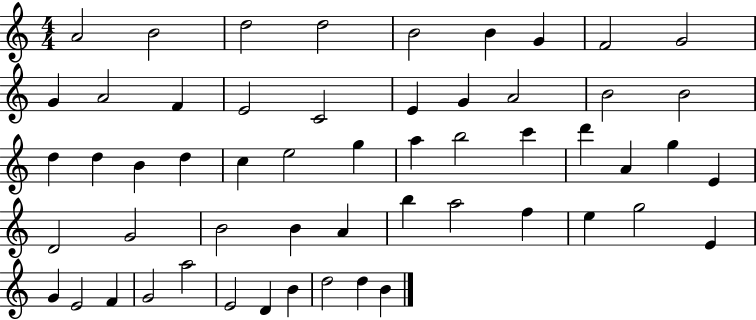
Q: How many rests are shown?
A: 0